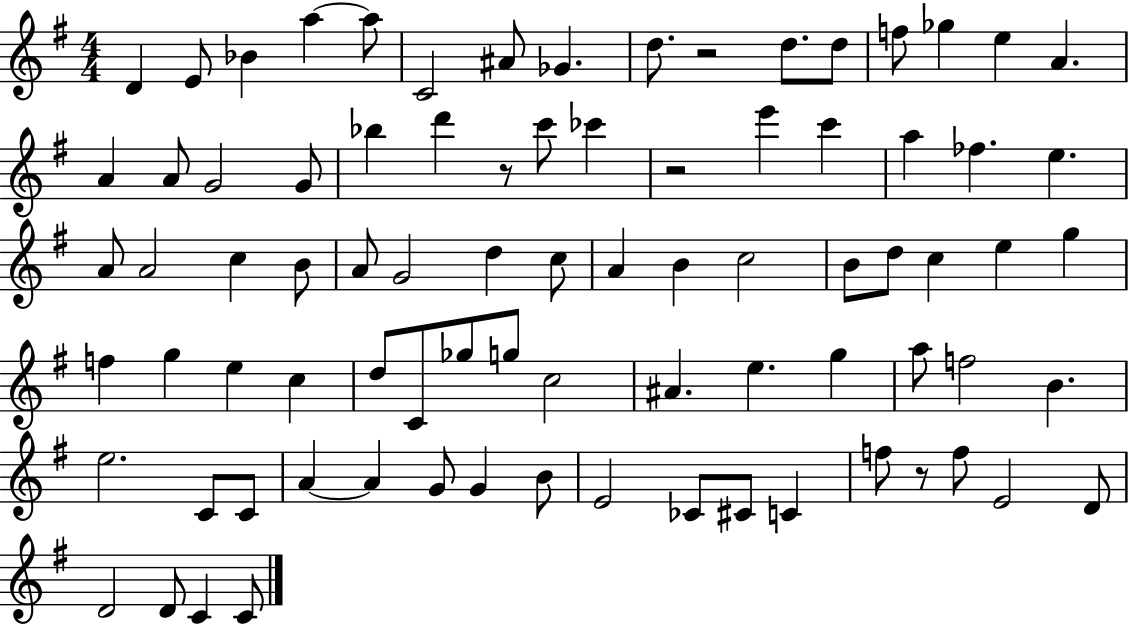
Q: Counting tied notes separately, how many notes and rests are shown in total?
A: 83